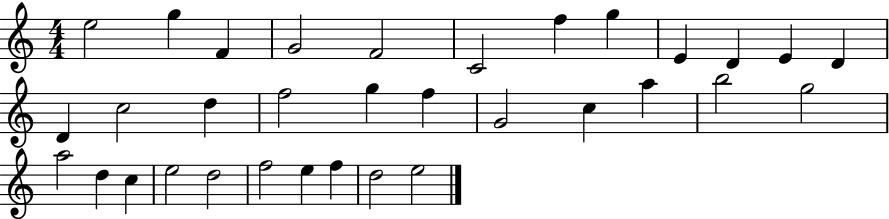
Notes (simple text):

E5/h G5/q F4/q G4/h F4/h C4/h F5/q G5/q E4/q D4/q E4/q D4/q D4/q C5/h D5/q F5/h G5/q F5/q G4/h C5/q A5/q B5/h G5/h A5/h D5/q C5/q E5/h D5/h F5/h E5/q F5/q D5/h E5/h